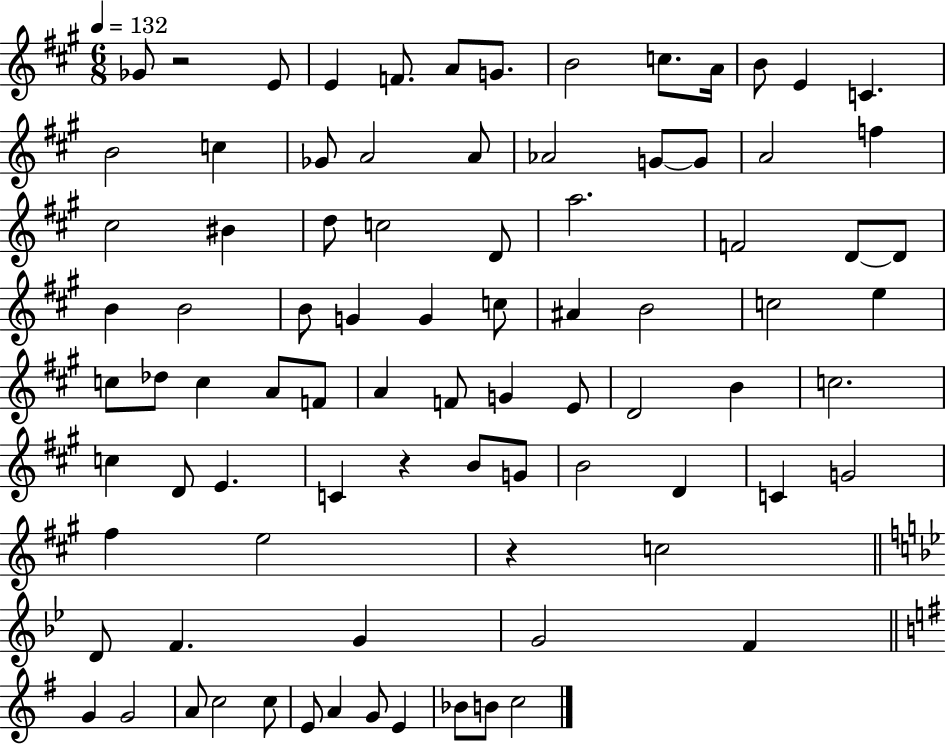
{
  \clef treble
  \numericTimeSignature
  \time 6/8
  \key a \major
  \tempo 4 = 132
  ges'8 r2 e'8 | e'4 f'8. a'8 g'8. | b'2 c''8. a'16 | b'8 e'4 c'4. | \break b'2 c''4 | ges'8 a'2 a'8 | aes'2 g'8~ g'8 | a'2 f''4 | \break cis''2 bis'4 | d''8 c''2 d'8 | a''2. | f'2 d'8~ d'8 | \break b'4 b'2 | b'8 g'4 g'4 c''8 | ais'4 b'2 | c''2 e''4 | \break c''8 des''8 c''4 a'8 f'8 | a'4 f'8 g'4 e'8 | d'2 b'4 | c''2. | \break c''4 d'8 e'4. | c'4 r4 b'8 g'8 | b'2 d'4 | c'4 g'2 | \break fis''4 e''2 | r4 c''2 | \bar "||" \break \key bes \major d'8 f'4. g'4 | g'2 f'4 | \bar "||" \break \key g \major g'4 g'2 | a'8 c''2 c''8 | e'8 a'4 g'8 e'4 | bes'8 b'8 c''2 | \break \bar "|."
}